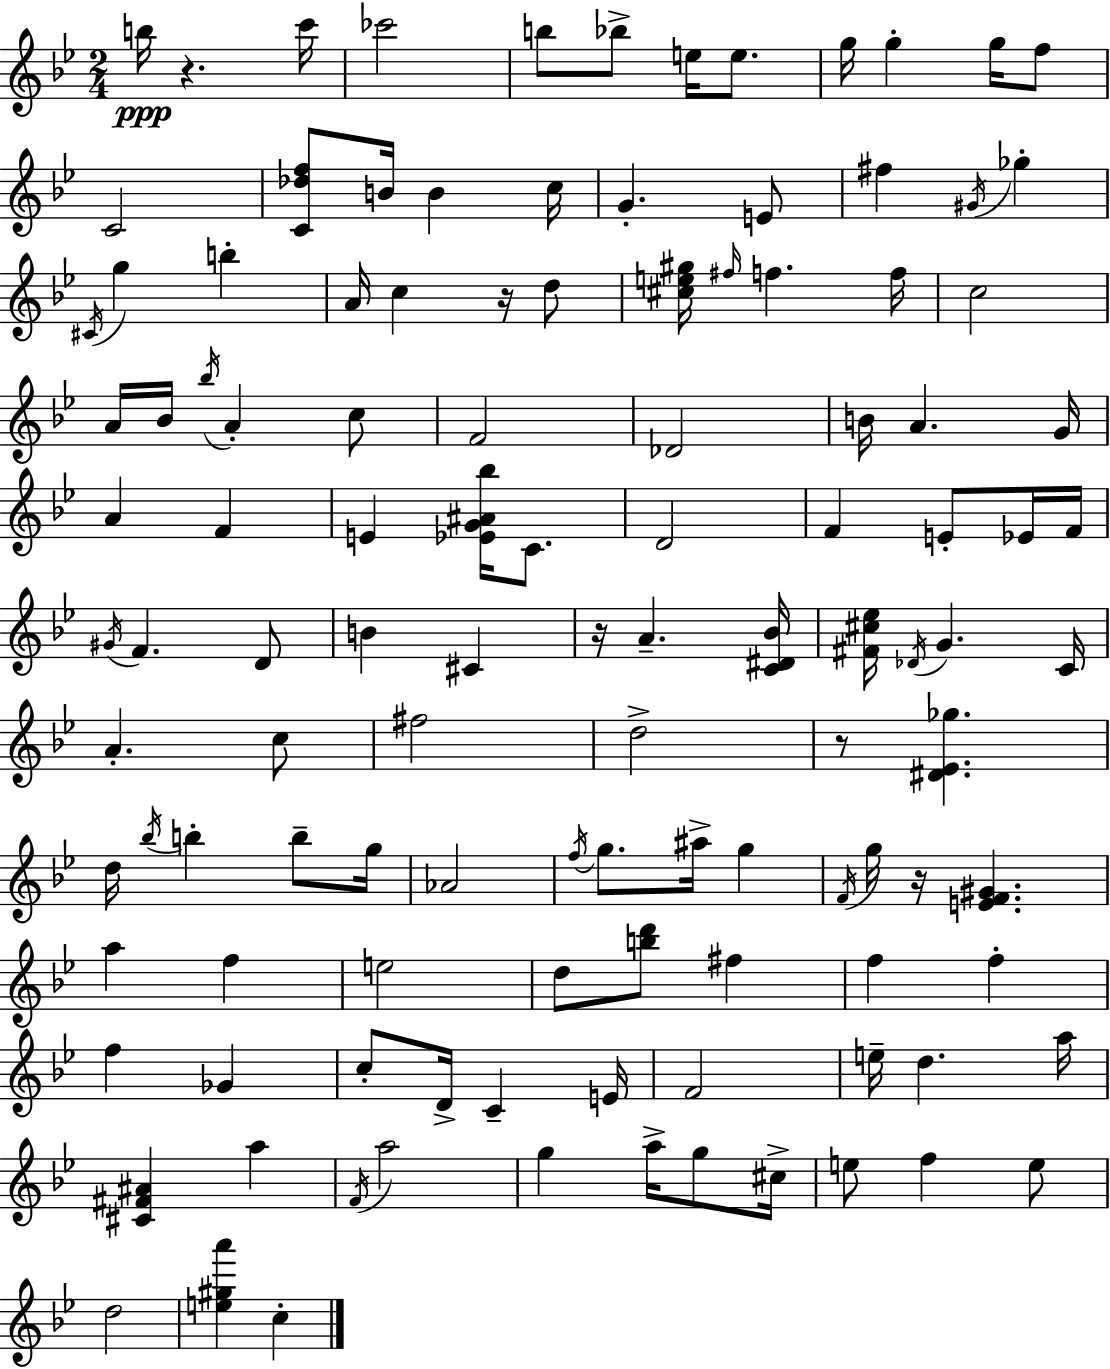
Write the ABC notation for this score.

X:1
T:
M:2/4
L:1/8
K:Bb
!ppp!=b/2 z3 c'/2 | _c'4 | =b !accent!_b =e/2 =e3/2 | g/2 .g2 g/2 f |
C4 | [C_df] =B/2 =B2 c/2 | .G3 =E | ^f2 {/^G/2} ._g2 |
{/^C/2} g2 .=b2 | A/2 c2 z/2 d | [^c=e^g]/2 {^f/2} =f3 =f/2 | c4 |
A/2 B/2 {/b/2} .A2 c | F4 | _D4 | =B/2 A3 G/2 |
A2 F2 | =E2 [_EG^Ab]/2 C3/2 | D4 | F2 .=E _E/2 F/2 |
{/^G/2} F3 D | =B2 ^C2 | z/2 !tenuto!A3 [C^DB]/2 | [^F^ce]/2 {/_D/2} G3 =C/2 |
.A3 c | ^f4 | !accent!d4 | z [^DE_g]3 |
d/2 {/b/2} .=b2 !tenuto!=b g/2 | _A4 | {/f/2} g3/2 !accent!^a/2 g2 | {/F/2} g/2 z/2 [=EF^G]3 |
a2 f2 | =e4 | d [=bd'] ^f2 | f2 .f2 |
f2 _G2 | .c !accent!D/2 !tenuto!C2 =E/2 | F4 | !tenuto!=e/2 d3 a/2 |
[^C^F^A]2 =a2 | {/F/2} a4 | g2 !accent!a/2 g !accent!^c/2 | =e f2 =e |
d4 | [=e^ga']2 .c2 |]